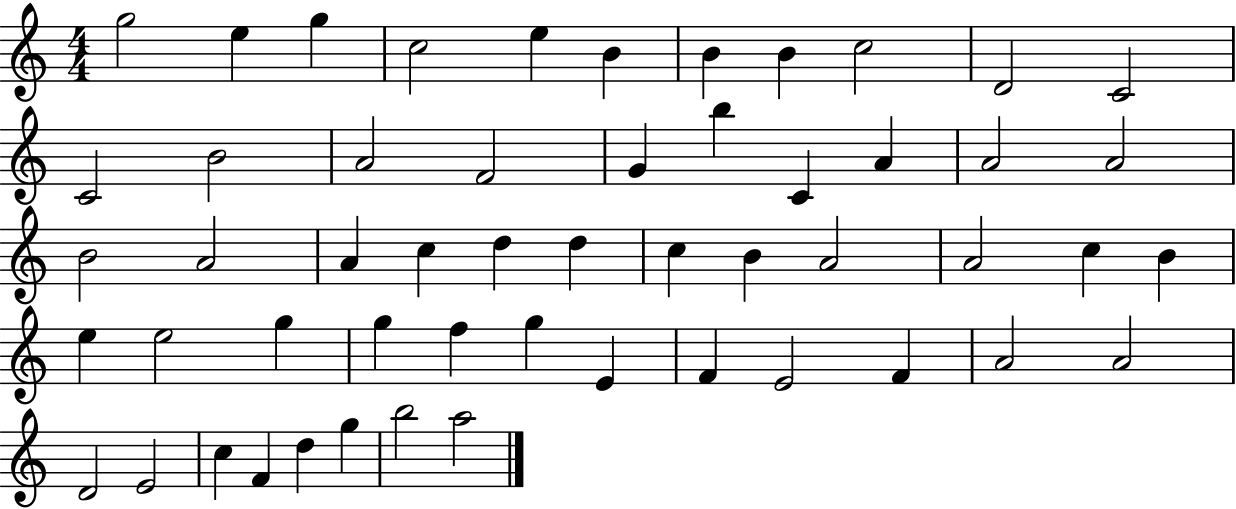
X:1
T:
M:4/4
L:1/8
K:C
g4 e2 g2 | c4 e2 B2 | B2 B2 c4 | D4 C4 |
C4 B4 | A4 F4 | G2 b2 C2 A2 | A4 A4 |
B4 A4 | A2 c2 d2 d2 | c2 B2 A4 | A4 c2 B2 |
e2 e4 g2 | g2 f2 g2 E2 | F2 E4 F2 | A4 A4 |
D4 E4 | c2 F2 d2 g2 | b4 a4 |]